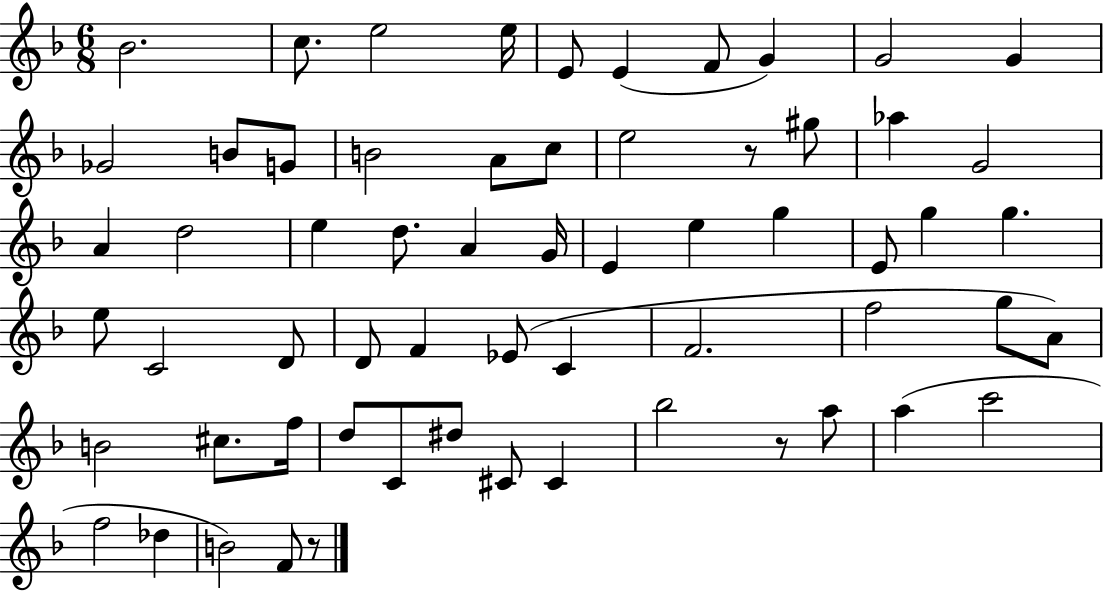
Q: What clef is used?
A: treble